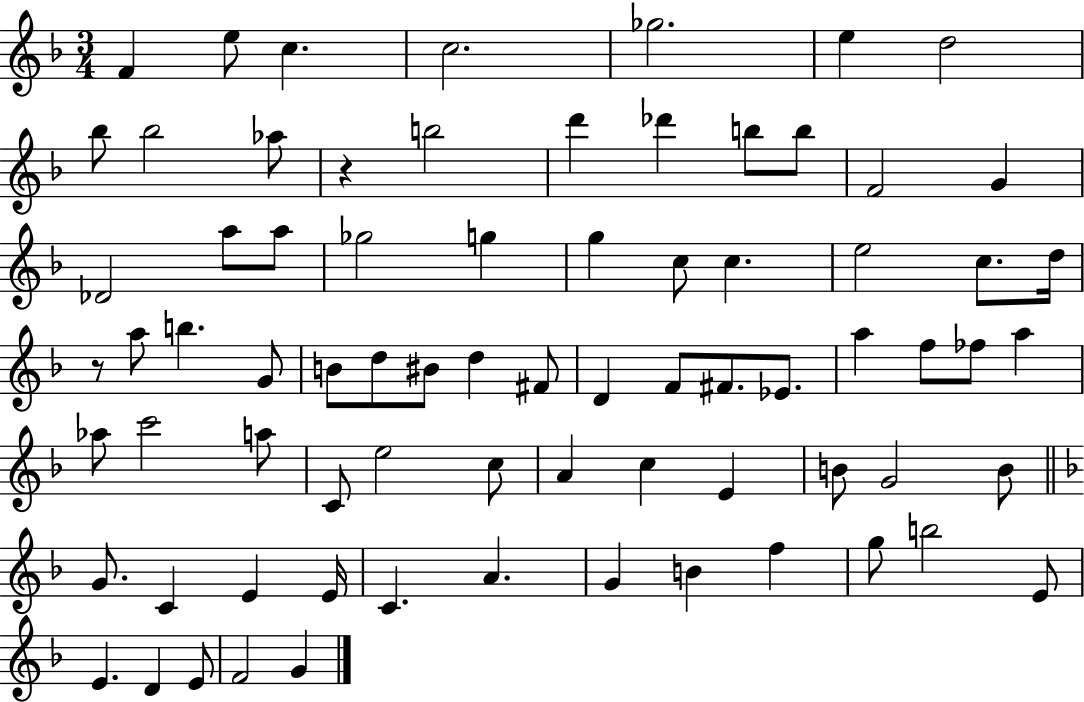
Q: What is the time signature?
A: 3/4